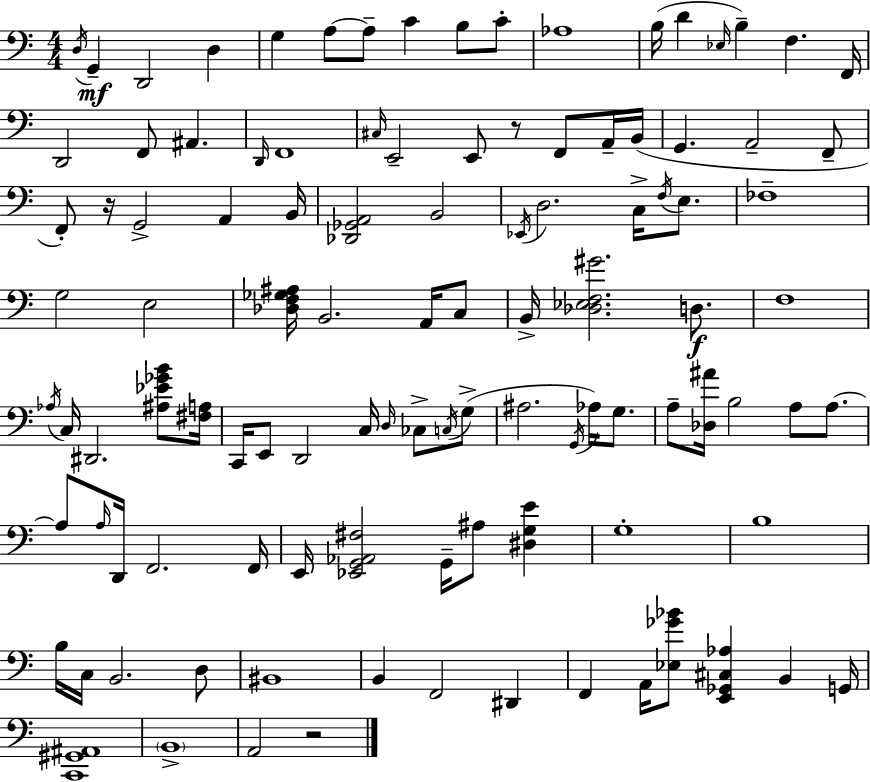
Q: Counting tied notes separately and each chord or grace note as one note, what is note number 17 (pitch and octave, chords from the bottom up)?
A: F2